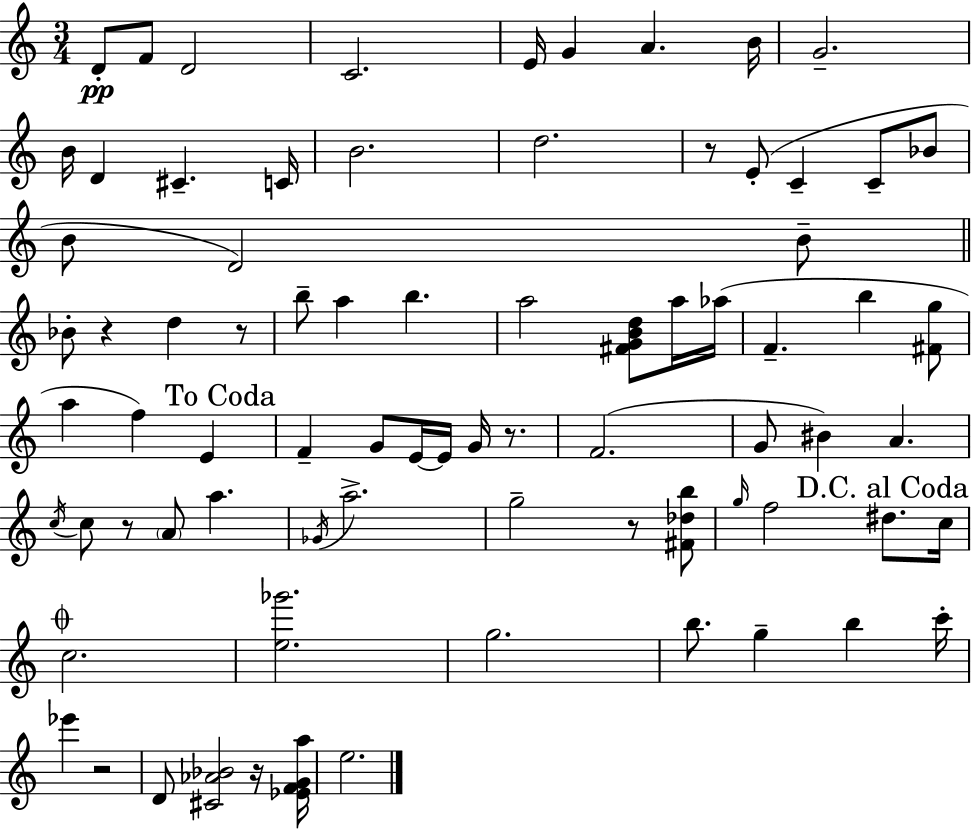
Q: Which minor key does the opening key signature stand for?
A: A minor